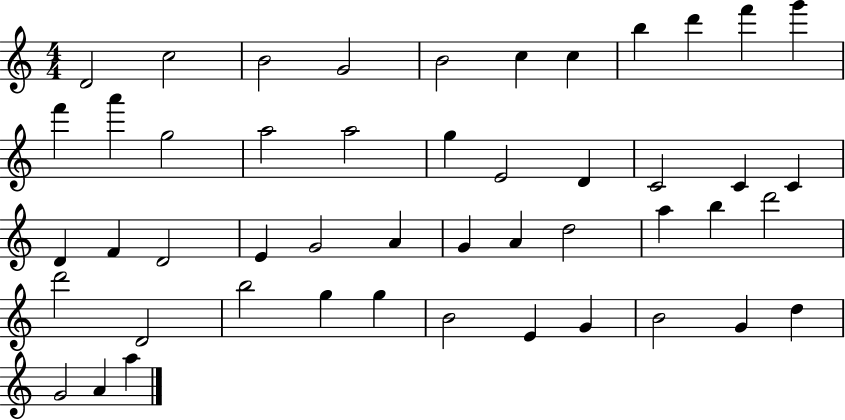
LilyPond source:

{
  \clef treble
  \numericTimeSignature
  \time 4/4
  \key c \major
  d'2 c''2 | b'2 g'2 | b'2 c''4 c''4 | b''4 d'''4 f'''4 g'''4 | \break f'''4 a'''4 g''2 | a''2 a''2 | g''4 e'2 d'4 | c'2 c'4 c'4 | \break d'4 f'4 d'2 | e'4 g'2 a'4 | g'4 a'4 d''2 | a''4 b''4 d'''2 | \break d'''2 d'2 | b''2 g''4 g''4 | b'2 e'4 g'4 | b'2 g'4 d''4 | \break g'2 a'4 a''4 | \bar "|."
}